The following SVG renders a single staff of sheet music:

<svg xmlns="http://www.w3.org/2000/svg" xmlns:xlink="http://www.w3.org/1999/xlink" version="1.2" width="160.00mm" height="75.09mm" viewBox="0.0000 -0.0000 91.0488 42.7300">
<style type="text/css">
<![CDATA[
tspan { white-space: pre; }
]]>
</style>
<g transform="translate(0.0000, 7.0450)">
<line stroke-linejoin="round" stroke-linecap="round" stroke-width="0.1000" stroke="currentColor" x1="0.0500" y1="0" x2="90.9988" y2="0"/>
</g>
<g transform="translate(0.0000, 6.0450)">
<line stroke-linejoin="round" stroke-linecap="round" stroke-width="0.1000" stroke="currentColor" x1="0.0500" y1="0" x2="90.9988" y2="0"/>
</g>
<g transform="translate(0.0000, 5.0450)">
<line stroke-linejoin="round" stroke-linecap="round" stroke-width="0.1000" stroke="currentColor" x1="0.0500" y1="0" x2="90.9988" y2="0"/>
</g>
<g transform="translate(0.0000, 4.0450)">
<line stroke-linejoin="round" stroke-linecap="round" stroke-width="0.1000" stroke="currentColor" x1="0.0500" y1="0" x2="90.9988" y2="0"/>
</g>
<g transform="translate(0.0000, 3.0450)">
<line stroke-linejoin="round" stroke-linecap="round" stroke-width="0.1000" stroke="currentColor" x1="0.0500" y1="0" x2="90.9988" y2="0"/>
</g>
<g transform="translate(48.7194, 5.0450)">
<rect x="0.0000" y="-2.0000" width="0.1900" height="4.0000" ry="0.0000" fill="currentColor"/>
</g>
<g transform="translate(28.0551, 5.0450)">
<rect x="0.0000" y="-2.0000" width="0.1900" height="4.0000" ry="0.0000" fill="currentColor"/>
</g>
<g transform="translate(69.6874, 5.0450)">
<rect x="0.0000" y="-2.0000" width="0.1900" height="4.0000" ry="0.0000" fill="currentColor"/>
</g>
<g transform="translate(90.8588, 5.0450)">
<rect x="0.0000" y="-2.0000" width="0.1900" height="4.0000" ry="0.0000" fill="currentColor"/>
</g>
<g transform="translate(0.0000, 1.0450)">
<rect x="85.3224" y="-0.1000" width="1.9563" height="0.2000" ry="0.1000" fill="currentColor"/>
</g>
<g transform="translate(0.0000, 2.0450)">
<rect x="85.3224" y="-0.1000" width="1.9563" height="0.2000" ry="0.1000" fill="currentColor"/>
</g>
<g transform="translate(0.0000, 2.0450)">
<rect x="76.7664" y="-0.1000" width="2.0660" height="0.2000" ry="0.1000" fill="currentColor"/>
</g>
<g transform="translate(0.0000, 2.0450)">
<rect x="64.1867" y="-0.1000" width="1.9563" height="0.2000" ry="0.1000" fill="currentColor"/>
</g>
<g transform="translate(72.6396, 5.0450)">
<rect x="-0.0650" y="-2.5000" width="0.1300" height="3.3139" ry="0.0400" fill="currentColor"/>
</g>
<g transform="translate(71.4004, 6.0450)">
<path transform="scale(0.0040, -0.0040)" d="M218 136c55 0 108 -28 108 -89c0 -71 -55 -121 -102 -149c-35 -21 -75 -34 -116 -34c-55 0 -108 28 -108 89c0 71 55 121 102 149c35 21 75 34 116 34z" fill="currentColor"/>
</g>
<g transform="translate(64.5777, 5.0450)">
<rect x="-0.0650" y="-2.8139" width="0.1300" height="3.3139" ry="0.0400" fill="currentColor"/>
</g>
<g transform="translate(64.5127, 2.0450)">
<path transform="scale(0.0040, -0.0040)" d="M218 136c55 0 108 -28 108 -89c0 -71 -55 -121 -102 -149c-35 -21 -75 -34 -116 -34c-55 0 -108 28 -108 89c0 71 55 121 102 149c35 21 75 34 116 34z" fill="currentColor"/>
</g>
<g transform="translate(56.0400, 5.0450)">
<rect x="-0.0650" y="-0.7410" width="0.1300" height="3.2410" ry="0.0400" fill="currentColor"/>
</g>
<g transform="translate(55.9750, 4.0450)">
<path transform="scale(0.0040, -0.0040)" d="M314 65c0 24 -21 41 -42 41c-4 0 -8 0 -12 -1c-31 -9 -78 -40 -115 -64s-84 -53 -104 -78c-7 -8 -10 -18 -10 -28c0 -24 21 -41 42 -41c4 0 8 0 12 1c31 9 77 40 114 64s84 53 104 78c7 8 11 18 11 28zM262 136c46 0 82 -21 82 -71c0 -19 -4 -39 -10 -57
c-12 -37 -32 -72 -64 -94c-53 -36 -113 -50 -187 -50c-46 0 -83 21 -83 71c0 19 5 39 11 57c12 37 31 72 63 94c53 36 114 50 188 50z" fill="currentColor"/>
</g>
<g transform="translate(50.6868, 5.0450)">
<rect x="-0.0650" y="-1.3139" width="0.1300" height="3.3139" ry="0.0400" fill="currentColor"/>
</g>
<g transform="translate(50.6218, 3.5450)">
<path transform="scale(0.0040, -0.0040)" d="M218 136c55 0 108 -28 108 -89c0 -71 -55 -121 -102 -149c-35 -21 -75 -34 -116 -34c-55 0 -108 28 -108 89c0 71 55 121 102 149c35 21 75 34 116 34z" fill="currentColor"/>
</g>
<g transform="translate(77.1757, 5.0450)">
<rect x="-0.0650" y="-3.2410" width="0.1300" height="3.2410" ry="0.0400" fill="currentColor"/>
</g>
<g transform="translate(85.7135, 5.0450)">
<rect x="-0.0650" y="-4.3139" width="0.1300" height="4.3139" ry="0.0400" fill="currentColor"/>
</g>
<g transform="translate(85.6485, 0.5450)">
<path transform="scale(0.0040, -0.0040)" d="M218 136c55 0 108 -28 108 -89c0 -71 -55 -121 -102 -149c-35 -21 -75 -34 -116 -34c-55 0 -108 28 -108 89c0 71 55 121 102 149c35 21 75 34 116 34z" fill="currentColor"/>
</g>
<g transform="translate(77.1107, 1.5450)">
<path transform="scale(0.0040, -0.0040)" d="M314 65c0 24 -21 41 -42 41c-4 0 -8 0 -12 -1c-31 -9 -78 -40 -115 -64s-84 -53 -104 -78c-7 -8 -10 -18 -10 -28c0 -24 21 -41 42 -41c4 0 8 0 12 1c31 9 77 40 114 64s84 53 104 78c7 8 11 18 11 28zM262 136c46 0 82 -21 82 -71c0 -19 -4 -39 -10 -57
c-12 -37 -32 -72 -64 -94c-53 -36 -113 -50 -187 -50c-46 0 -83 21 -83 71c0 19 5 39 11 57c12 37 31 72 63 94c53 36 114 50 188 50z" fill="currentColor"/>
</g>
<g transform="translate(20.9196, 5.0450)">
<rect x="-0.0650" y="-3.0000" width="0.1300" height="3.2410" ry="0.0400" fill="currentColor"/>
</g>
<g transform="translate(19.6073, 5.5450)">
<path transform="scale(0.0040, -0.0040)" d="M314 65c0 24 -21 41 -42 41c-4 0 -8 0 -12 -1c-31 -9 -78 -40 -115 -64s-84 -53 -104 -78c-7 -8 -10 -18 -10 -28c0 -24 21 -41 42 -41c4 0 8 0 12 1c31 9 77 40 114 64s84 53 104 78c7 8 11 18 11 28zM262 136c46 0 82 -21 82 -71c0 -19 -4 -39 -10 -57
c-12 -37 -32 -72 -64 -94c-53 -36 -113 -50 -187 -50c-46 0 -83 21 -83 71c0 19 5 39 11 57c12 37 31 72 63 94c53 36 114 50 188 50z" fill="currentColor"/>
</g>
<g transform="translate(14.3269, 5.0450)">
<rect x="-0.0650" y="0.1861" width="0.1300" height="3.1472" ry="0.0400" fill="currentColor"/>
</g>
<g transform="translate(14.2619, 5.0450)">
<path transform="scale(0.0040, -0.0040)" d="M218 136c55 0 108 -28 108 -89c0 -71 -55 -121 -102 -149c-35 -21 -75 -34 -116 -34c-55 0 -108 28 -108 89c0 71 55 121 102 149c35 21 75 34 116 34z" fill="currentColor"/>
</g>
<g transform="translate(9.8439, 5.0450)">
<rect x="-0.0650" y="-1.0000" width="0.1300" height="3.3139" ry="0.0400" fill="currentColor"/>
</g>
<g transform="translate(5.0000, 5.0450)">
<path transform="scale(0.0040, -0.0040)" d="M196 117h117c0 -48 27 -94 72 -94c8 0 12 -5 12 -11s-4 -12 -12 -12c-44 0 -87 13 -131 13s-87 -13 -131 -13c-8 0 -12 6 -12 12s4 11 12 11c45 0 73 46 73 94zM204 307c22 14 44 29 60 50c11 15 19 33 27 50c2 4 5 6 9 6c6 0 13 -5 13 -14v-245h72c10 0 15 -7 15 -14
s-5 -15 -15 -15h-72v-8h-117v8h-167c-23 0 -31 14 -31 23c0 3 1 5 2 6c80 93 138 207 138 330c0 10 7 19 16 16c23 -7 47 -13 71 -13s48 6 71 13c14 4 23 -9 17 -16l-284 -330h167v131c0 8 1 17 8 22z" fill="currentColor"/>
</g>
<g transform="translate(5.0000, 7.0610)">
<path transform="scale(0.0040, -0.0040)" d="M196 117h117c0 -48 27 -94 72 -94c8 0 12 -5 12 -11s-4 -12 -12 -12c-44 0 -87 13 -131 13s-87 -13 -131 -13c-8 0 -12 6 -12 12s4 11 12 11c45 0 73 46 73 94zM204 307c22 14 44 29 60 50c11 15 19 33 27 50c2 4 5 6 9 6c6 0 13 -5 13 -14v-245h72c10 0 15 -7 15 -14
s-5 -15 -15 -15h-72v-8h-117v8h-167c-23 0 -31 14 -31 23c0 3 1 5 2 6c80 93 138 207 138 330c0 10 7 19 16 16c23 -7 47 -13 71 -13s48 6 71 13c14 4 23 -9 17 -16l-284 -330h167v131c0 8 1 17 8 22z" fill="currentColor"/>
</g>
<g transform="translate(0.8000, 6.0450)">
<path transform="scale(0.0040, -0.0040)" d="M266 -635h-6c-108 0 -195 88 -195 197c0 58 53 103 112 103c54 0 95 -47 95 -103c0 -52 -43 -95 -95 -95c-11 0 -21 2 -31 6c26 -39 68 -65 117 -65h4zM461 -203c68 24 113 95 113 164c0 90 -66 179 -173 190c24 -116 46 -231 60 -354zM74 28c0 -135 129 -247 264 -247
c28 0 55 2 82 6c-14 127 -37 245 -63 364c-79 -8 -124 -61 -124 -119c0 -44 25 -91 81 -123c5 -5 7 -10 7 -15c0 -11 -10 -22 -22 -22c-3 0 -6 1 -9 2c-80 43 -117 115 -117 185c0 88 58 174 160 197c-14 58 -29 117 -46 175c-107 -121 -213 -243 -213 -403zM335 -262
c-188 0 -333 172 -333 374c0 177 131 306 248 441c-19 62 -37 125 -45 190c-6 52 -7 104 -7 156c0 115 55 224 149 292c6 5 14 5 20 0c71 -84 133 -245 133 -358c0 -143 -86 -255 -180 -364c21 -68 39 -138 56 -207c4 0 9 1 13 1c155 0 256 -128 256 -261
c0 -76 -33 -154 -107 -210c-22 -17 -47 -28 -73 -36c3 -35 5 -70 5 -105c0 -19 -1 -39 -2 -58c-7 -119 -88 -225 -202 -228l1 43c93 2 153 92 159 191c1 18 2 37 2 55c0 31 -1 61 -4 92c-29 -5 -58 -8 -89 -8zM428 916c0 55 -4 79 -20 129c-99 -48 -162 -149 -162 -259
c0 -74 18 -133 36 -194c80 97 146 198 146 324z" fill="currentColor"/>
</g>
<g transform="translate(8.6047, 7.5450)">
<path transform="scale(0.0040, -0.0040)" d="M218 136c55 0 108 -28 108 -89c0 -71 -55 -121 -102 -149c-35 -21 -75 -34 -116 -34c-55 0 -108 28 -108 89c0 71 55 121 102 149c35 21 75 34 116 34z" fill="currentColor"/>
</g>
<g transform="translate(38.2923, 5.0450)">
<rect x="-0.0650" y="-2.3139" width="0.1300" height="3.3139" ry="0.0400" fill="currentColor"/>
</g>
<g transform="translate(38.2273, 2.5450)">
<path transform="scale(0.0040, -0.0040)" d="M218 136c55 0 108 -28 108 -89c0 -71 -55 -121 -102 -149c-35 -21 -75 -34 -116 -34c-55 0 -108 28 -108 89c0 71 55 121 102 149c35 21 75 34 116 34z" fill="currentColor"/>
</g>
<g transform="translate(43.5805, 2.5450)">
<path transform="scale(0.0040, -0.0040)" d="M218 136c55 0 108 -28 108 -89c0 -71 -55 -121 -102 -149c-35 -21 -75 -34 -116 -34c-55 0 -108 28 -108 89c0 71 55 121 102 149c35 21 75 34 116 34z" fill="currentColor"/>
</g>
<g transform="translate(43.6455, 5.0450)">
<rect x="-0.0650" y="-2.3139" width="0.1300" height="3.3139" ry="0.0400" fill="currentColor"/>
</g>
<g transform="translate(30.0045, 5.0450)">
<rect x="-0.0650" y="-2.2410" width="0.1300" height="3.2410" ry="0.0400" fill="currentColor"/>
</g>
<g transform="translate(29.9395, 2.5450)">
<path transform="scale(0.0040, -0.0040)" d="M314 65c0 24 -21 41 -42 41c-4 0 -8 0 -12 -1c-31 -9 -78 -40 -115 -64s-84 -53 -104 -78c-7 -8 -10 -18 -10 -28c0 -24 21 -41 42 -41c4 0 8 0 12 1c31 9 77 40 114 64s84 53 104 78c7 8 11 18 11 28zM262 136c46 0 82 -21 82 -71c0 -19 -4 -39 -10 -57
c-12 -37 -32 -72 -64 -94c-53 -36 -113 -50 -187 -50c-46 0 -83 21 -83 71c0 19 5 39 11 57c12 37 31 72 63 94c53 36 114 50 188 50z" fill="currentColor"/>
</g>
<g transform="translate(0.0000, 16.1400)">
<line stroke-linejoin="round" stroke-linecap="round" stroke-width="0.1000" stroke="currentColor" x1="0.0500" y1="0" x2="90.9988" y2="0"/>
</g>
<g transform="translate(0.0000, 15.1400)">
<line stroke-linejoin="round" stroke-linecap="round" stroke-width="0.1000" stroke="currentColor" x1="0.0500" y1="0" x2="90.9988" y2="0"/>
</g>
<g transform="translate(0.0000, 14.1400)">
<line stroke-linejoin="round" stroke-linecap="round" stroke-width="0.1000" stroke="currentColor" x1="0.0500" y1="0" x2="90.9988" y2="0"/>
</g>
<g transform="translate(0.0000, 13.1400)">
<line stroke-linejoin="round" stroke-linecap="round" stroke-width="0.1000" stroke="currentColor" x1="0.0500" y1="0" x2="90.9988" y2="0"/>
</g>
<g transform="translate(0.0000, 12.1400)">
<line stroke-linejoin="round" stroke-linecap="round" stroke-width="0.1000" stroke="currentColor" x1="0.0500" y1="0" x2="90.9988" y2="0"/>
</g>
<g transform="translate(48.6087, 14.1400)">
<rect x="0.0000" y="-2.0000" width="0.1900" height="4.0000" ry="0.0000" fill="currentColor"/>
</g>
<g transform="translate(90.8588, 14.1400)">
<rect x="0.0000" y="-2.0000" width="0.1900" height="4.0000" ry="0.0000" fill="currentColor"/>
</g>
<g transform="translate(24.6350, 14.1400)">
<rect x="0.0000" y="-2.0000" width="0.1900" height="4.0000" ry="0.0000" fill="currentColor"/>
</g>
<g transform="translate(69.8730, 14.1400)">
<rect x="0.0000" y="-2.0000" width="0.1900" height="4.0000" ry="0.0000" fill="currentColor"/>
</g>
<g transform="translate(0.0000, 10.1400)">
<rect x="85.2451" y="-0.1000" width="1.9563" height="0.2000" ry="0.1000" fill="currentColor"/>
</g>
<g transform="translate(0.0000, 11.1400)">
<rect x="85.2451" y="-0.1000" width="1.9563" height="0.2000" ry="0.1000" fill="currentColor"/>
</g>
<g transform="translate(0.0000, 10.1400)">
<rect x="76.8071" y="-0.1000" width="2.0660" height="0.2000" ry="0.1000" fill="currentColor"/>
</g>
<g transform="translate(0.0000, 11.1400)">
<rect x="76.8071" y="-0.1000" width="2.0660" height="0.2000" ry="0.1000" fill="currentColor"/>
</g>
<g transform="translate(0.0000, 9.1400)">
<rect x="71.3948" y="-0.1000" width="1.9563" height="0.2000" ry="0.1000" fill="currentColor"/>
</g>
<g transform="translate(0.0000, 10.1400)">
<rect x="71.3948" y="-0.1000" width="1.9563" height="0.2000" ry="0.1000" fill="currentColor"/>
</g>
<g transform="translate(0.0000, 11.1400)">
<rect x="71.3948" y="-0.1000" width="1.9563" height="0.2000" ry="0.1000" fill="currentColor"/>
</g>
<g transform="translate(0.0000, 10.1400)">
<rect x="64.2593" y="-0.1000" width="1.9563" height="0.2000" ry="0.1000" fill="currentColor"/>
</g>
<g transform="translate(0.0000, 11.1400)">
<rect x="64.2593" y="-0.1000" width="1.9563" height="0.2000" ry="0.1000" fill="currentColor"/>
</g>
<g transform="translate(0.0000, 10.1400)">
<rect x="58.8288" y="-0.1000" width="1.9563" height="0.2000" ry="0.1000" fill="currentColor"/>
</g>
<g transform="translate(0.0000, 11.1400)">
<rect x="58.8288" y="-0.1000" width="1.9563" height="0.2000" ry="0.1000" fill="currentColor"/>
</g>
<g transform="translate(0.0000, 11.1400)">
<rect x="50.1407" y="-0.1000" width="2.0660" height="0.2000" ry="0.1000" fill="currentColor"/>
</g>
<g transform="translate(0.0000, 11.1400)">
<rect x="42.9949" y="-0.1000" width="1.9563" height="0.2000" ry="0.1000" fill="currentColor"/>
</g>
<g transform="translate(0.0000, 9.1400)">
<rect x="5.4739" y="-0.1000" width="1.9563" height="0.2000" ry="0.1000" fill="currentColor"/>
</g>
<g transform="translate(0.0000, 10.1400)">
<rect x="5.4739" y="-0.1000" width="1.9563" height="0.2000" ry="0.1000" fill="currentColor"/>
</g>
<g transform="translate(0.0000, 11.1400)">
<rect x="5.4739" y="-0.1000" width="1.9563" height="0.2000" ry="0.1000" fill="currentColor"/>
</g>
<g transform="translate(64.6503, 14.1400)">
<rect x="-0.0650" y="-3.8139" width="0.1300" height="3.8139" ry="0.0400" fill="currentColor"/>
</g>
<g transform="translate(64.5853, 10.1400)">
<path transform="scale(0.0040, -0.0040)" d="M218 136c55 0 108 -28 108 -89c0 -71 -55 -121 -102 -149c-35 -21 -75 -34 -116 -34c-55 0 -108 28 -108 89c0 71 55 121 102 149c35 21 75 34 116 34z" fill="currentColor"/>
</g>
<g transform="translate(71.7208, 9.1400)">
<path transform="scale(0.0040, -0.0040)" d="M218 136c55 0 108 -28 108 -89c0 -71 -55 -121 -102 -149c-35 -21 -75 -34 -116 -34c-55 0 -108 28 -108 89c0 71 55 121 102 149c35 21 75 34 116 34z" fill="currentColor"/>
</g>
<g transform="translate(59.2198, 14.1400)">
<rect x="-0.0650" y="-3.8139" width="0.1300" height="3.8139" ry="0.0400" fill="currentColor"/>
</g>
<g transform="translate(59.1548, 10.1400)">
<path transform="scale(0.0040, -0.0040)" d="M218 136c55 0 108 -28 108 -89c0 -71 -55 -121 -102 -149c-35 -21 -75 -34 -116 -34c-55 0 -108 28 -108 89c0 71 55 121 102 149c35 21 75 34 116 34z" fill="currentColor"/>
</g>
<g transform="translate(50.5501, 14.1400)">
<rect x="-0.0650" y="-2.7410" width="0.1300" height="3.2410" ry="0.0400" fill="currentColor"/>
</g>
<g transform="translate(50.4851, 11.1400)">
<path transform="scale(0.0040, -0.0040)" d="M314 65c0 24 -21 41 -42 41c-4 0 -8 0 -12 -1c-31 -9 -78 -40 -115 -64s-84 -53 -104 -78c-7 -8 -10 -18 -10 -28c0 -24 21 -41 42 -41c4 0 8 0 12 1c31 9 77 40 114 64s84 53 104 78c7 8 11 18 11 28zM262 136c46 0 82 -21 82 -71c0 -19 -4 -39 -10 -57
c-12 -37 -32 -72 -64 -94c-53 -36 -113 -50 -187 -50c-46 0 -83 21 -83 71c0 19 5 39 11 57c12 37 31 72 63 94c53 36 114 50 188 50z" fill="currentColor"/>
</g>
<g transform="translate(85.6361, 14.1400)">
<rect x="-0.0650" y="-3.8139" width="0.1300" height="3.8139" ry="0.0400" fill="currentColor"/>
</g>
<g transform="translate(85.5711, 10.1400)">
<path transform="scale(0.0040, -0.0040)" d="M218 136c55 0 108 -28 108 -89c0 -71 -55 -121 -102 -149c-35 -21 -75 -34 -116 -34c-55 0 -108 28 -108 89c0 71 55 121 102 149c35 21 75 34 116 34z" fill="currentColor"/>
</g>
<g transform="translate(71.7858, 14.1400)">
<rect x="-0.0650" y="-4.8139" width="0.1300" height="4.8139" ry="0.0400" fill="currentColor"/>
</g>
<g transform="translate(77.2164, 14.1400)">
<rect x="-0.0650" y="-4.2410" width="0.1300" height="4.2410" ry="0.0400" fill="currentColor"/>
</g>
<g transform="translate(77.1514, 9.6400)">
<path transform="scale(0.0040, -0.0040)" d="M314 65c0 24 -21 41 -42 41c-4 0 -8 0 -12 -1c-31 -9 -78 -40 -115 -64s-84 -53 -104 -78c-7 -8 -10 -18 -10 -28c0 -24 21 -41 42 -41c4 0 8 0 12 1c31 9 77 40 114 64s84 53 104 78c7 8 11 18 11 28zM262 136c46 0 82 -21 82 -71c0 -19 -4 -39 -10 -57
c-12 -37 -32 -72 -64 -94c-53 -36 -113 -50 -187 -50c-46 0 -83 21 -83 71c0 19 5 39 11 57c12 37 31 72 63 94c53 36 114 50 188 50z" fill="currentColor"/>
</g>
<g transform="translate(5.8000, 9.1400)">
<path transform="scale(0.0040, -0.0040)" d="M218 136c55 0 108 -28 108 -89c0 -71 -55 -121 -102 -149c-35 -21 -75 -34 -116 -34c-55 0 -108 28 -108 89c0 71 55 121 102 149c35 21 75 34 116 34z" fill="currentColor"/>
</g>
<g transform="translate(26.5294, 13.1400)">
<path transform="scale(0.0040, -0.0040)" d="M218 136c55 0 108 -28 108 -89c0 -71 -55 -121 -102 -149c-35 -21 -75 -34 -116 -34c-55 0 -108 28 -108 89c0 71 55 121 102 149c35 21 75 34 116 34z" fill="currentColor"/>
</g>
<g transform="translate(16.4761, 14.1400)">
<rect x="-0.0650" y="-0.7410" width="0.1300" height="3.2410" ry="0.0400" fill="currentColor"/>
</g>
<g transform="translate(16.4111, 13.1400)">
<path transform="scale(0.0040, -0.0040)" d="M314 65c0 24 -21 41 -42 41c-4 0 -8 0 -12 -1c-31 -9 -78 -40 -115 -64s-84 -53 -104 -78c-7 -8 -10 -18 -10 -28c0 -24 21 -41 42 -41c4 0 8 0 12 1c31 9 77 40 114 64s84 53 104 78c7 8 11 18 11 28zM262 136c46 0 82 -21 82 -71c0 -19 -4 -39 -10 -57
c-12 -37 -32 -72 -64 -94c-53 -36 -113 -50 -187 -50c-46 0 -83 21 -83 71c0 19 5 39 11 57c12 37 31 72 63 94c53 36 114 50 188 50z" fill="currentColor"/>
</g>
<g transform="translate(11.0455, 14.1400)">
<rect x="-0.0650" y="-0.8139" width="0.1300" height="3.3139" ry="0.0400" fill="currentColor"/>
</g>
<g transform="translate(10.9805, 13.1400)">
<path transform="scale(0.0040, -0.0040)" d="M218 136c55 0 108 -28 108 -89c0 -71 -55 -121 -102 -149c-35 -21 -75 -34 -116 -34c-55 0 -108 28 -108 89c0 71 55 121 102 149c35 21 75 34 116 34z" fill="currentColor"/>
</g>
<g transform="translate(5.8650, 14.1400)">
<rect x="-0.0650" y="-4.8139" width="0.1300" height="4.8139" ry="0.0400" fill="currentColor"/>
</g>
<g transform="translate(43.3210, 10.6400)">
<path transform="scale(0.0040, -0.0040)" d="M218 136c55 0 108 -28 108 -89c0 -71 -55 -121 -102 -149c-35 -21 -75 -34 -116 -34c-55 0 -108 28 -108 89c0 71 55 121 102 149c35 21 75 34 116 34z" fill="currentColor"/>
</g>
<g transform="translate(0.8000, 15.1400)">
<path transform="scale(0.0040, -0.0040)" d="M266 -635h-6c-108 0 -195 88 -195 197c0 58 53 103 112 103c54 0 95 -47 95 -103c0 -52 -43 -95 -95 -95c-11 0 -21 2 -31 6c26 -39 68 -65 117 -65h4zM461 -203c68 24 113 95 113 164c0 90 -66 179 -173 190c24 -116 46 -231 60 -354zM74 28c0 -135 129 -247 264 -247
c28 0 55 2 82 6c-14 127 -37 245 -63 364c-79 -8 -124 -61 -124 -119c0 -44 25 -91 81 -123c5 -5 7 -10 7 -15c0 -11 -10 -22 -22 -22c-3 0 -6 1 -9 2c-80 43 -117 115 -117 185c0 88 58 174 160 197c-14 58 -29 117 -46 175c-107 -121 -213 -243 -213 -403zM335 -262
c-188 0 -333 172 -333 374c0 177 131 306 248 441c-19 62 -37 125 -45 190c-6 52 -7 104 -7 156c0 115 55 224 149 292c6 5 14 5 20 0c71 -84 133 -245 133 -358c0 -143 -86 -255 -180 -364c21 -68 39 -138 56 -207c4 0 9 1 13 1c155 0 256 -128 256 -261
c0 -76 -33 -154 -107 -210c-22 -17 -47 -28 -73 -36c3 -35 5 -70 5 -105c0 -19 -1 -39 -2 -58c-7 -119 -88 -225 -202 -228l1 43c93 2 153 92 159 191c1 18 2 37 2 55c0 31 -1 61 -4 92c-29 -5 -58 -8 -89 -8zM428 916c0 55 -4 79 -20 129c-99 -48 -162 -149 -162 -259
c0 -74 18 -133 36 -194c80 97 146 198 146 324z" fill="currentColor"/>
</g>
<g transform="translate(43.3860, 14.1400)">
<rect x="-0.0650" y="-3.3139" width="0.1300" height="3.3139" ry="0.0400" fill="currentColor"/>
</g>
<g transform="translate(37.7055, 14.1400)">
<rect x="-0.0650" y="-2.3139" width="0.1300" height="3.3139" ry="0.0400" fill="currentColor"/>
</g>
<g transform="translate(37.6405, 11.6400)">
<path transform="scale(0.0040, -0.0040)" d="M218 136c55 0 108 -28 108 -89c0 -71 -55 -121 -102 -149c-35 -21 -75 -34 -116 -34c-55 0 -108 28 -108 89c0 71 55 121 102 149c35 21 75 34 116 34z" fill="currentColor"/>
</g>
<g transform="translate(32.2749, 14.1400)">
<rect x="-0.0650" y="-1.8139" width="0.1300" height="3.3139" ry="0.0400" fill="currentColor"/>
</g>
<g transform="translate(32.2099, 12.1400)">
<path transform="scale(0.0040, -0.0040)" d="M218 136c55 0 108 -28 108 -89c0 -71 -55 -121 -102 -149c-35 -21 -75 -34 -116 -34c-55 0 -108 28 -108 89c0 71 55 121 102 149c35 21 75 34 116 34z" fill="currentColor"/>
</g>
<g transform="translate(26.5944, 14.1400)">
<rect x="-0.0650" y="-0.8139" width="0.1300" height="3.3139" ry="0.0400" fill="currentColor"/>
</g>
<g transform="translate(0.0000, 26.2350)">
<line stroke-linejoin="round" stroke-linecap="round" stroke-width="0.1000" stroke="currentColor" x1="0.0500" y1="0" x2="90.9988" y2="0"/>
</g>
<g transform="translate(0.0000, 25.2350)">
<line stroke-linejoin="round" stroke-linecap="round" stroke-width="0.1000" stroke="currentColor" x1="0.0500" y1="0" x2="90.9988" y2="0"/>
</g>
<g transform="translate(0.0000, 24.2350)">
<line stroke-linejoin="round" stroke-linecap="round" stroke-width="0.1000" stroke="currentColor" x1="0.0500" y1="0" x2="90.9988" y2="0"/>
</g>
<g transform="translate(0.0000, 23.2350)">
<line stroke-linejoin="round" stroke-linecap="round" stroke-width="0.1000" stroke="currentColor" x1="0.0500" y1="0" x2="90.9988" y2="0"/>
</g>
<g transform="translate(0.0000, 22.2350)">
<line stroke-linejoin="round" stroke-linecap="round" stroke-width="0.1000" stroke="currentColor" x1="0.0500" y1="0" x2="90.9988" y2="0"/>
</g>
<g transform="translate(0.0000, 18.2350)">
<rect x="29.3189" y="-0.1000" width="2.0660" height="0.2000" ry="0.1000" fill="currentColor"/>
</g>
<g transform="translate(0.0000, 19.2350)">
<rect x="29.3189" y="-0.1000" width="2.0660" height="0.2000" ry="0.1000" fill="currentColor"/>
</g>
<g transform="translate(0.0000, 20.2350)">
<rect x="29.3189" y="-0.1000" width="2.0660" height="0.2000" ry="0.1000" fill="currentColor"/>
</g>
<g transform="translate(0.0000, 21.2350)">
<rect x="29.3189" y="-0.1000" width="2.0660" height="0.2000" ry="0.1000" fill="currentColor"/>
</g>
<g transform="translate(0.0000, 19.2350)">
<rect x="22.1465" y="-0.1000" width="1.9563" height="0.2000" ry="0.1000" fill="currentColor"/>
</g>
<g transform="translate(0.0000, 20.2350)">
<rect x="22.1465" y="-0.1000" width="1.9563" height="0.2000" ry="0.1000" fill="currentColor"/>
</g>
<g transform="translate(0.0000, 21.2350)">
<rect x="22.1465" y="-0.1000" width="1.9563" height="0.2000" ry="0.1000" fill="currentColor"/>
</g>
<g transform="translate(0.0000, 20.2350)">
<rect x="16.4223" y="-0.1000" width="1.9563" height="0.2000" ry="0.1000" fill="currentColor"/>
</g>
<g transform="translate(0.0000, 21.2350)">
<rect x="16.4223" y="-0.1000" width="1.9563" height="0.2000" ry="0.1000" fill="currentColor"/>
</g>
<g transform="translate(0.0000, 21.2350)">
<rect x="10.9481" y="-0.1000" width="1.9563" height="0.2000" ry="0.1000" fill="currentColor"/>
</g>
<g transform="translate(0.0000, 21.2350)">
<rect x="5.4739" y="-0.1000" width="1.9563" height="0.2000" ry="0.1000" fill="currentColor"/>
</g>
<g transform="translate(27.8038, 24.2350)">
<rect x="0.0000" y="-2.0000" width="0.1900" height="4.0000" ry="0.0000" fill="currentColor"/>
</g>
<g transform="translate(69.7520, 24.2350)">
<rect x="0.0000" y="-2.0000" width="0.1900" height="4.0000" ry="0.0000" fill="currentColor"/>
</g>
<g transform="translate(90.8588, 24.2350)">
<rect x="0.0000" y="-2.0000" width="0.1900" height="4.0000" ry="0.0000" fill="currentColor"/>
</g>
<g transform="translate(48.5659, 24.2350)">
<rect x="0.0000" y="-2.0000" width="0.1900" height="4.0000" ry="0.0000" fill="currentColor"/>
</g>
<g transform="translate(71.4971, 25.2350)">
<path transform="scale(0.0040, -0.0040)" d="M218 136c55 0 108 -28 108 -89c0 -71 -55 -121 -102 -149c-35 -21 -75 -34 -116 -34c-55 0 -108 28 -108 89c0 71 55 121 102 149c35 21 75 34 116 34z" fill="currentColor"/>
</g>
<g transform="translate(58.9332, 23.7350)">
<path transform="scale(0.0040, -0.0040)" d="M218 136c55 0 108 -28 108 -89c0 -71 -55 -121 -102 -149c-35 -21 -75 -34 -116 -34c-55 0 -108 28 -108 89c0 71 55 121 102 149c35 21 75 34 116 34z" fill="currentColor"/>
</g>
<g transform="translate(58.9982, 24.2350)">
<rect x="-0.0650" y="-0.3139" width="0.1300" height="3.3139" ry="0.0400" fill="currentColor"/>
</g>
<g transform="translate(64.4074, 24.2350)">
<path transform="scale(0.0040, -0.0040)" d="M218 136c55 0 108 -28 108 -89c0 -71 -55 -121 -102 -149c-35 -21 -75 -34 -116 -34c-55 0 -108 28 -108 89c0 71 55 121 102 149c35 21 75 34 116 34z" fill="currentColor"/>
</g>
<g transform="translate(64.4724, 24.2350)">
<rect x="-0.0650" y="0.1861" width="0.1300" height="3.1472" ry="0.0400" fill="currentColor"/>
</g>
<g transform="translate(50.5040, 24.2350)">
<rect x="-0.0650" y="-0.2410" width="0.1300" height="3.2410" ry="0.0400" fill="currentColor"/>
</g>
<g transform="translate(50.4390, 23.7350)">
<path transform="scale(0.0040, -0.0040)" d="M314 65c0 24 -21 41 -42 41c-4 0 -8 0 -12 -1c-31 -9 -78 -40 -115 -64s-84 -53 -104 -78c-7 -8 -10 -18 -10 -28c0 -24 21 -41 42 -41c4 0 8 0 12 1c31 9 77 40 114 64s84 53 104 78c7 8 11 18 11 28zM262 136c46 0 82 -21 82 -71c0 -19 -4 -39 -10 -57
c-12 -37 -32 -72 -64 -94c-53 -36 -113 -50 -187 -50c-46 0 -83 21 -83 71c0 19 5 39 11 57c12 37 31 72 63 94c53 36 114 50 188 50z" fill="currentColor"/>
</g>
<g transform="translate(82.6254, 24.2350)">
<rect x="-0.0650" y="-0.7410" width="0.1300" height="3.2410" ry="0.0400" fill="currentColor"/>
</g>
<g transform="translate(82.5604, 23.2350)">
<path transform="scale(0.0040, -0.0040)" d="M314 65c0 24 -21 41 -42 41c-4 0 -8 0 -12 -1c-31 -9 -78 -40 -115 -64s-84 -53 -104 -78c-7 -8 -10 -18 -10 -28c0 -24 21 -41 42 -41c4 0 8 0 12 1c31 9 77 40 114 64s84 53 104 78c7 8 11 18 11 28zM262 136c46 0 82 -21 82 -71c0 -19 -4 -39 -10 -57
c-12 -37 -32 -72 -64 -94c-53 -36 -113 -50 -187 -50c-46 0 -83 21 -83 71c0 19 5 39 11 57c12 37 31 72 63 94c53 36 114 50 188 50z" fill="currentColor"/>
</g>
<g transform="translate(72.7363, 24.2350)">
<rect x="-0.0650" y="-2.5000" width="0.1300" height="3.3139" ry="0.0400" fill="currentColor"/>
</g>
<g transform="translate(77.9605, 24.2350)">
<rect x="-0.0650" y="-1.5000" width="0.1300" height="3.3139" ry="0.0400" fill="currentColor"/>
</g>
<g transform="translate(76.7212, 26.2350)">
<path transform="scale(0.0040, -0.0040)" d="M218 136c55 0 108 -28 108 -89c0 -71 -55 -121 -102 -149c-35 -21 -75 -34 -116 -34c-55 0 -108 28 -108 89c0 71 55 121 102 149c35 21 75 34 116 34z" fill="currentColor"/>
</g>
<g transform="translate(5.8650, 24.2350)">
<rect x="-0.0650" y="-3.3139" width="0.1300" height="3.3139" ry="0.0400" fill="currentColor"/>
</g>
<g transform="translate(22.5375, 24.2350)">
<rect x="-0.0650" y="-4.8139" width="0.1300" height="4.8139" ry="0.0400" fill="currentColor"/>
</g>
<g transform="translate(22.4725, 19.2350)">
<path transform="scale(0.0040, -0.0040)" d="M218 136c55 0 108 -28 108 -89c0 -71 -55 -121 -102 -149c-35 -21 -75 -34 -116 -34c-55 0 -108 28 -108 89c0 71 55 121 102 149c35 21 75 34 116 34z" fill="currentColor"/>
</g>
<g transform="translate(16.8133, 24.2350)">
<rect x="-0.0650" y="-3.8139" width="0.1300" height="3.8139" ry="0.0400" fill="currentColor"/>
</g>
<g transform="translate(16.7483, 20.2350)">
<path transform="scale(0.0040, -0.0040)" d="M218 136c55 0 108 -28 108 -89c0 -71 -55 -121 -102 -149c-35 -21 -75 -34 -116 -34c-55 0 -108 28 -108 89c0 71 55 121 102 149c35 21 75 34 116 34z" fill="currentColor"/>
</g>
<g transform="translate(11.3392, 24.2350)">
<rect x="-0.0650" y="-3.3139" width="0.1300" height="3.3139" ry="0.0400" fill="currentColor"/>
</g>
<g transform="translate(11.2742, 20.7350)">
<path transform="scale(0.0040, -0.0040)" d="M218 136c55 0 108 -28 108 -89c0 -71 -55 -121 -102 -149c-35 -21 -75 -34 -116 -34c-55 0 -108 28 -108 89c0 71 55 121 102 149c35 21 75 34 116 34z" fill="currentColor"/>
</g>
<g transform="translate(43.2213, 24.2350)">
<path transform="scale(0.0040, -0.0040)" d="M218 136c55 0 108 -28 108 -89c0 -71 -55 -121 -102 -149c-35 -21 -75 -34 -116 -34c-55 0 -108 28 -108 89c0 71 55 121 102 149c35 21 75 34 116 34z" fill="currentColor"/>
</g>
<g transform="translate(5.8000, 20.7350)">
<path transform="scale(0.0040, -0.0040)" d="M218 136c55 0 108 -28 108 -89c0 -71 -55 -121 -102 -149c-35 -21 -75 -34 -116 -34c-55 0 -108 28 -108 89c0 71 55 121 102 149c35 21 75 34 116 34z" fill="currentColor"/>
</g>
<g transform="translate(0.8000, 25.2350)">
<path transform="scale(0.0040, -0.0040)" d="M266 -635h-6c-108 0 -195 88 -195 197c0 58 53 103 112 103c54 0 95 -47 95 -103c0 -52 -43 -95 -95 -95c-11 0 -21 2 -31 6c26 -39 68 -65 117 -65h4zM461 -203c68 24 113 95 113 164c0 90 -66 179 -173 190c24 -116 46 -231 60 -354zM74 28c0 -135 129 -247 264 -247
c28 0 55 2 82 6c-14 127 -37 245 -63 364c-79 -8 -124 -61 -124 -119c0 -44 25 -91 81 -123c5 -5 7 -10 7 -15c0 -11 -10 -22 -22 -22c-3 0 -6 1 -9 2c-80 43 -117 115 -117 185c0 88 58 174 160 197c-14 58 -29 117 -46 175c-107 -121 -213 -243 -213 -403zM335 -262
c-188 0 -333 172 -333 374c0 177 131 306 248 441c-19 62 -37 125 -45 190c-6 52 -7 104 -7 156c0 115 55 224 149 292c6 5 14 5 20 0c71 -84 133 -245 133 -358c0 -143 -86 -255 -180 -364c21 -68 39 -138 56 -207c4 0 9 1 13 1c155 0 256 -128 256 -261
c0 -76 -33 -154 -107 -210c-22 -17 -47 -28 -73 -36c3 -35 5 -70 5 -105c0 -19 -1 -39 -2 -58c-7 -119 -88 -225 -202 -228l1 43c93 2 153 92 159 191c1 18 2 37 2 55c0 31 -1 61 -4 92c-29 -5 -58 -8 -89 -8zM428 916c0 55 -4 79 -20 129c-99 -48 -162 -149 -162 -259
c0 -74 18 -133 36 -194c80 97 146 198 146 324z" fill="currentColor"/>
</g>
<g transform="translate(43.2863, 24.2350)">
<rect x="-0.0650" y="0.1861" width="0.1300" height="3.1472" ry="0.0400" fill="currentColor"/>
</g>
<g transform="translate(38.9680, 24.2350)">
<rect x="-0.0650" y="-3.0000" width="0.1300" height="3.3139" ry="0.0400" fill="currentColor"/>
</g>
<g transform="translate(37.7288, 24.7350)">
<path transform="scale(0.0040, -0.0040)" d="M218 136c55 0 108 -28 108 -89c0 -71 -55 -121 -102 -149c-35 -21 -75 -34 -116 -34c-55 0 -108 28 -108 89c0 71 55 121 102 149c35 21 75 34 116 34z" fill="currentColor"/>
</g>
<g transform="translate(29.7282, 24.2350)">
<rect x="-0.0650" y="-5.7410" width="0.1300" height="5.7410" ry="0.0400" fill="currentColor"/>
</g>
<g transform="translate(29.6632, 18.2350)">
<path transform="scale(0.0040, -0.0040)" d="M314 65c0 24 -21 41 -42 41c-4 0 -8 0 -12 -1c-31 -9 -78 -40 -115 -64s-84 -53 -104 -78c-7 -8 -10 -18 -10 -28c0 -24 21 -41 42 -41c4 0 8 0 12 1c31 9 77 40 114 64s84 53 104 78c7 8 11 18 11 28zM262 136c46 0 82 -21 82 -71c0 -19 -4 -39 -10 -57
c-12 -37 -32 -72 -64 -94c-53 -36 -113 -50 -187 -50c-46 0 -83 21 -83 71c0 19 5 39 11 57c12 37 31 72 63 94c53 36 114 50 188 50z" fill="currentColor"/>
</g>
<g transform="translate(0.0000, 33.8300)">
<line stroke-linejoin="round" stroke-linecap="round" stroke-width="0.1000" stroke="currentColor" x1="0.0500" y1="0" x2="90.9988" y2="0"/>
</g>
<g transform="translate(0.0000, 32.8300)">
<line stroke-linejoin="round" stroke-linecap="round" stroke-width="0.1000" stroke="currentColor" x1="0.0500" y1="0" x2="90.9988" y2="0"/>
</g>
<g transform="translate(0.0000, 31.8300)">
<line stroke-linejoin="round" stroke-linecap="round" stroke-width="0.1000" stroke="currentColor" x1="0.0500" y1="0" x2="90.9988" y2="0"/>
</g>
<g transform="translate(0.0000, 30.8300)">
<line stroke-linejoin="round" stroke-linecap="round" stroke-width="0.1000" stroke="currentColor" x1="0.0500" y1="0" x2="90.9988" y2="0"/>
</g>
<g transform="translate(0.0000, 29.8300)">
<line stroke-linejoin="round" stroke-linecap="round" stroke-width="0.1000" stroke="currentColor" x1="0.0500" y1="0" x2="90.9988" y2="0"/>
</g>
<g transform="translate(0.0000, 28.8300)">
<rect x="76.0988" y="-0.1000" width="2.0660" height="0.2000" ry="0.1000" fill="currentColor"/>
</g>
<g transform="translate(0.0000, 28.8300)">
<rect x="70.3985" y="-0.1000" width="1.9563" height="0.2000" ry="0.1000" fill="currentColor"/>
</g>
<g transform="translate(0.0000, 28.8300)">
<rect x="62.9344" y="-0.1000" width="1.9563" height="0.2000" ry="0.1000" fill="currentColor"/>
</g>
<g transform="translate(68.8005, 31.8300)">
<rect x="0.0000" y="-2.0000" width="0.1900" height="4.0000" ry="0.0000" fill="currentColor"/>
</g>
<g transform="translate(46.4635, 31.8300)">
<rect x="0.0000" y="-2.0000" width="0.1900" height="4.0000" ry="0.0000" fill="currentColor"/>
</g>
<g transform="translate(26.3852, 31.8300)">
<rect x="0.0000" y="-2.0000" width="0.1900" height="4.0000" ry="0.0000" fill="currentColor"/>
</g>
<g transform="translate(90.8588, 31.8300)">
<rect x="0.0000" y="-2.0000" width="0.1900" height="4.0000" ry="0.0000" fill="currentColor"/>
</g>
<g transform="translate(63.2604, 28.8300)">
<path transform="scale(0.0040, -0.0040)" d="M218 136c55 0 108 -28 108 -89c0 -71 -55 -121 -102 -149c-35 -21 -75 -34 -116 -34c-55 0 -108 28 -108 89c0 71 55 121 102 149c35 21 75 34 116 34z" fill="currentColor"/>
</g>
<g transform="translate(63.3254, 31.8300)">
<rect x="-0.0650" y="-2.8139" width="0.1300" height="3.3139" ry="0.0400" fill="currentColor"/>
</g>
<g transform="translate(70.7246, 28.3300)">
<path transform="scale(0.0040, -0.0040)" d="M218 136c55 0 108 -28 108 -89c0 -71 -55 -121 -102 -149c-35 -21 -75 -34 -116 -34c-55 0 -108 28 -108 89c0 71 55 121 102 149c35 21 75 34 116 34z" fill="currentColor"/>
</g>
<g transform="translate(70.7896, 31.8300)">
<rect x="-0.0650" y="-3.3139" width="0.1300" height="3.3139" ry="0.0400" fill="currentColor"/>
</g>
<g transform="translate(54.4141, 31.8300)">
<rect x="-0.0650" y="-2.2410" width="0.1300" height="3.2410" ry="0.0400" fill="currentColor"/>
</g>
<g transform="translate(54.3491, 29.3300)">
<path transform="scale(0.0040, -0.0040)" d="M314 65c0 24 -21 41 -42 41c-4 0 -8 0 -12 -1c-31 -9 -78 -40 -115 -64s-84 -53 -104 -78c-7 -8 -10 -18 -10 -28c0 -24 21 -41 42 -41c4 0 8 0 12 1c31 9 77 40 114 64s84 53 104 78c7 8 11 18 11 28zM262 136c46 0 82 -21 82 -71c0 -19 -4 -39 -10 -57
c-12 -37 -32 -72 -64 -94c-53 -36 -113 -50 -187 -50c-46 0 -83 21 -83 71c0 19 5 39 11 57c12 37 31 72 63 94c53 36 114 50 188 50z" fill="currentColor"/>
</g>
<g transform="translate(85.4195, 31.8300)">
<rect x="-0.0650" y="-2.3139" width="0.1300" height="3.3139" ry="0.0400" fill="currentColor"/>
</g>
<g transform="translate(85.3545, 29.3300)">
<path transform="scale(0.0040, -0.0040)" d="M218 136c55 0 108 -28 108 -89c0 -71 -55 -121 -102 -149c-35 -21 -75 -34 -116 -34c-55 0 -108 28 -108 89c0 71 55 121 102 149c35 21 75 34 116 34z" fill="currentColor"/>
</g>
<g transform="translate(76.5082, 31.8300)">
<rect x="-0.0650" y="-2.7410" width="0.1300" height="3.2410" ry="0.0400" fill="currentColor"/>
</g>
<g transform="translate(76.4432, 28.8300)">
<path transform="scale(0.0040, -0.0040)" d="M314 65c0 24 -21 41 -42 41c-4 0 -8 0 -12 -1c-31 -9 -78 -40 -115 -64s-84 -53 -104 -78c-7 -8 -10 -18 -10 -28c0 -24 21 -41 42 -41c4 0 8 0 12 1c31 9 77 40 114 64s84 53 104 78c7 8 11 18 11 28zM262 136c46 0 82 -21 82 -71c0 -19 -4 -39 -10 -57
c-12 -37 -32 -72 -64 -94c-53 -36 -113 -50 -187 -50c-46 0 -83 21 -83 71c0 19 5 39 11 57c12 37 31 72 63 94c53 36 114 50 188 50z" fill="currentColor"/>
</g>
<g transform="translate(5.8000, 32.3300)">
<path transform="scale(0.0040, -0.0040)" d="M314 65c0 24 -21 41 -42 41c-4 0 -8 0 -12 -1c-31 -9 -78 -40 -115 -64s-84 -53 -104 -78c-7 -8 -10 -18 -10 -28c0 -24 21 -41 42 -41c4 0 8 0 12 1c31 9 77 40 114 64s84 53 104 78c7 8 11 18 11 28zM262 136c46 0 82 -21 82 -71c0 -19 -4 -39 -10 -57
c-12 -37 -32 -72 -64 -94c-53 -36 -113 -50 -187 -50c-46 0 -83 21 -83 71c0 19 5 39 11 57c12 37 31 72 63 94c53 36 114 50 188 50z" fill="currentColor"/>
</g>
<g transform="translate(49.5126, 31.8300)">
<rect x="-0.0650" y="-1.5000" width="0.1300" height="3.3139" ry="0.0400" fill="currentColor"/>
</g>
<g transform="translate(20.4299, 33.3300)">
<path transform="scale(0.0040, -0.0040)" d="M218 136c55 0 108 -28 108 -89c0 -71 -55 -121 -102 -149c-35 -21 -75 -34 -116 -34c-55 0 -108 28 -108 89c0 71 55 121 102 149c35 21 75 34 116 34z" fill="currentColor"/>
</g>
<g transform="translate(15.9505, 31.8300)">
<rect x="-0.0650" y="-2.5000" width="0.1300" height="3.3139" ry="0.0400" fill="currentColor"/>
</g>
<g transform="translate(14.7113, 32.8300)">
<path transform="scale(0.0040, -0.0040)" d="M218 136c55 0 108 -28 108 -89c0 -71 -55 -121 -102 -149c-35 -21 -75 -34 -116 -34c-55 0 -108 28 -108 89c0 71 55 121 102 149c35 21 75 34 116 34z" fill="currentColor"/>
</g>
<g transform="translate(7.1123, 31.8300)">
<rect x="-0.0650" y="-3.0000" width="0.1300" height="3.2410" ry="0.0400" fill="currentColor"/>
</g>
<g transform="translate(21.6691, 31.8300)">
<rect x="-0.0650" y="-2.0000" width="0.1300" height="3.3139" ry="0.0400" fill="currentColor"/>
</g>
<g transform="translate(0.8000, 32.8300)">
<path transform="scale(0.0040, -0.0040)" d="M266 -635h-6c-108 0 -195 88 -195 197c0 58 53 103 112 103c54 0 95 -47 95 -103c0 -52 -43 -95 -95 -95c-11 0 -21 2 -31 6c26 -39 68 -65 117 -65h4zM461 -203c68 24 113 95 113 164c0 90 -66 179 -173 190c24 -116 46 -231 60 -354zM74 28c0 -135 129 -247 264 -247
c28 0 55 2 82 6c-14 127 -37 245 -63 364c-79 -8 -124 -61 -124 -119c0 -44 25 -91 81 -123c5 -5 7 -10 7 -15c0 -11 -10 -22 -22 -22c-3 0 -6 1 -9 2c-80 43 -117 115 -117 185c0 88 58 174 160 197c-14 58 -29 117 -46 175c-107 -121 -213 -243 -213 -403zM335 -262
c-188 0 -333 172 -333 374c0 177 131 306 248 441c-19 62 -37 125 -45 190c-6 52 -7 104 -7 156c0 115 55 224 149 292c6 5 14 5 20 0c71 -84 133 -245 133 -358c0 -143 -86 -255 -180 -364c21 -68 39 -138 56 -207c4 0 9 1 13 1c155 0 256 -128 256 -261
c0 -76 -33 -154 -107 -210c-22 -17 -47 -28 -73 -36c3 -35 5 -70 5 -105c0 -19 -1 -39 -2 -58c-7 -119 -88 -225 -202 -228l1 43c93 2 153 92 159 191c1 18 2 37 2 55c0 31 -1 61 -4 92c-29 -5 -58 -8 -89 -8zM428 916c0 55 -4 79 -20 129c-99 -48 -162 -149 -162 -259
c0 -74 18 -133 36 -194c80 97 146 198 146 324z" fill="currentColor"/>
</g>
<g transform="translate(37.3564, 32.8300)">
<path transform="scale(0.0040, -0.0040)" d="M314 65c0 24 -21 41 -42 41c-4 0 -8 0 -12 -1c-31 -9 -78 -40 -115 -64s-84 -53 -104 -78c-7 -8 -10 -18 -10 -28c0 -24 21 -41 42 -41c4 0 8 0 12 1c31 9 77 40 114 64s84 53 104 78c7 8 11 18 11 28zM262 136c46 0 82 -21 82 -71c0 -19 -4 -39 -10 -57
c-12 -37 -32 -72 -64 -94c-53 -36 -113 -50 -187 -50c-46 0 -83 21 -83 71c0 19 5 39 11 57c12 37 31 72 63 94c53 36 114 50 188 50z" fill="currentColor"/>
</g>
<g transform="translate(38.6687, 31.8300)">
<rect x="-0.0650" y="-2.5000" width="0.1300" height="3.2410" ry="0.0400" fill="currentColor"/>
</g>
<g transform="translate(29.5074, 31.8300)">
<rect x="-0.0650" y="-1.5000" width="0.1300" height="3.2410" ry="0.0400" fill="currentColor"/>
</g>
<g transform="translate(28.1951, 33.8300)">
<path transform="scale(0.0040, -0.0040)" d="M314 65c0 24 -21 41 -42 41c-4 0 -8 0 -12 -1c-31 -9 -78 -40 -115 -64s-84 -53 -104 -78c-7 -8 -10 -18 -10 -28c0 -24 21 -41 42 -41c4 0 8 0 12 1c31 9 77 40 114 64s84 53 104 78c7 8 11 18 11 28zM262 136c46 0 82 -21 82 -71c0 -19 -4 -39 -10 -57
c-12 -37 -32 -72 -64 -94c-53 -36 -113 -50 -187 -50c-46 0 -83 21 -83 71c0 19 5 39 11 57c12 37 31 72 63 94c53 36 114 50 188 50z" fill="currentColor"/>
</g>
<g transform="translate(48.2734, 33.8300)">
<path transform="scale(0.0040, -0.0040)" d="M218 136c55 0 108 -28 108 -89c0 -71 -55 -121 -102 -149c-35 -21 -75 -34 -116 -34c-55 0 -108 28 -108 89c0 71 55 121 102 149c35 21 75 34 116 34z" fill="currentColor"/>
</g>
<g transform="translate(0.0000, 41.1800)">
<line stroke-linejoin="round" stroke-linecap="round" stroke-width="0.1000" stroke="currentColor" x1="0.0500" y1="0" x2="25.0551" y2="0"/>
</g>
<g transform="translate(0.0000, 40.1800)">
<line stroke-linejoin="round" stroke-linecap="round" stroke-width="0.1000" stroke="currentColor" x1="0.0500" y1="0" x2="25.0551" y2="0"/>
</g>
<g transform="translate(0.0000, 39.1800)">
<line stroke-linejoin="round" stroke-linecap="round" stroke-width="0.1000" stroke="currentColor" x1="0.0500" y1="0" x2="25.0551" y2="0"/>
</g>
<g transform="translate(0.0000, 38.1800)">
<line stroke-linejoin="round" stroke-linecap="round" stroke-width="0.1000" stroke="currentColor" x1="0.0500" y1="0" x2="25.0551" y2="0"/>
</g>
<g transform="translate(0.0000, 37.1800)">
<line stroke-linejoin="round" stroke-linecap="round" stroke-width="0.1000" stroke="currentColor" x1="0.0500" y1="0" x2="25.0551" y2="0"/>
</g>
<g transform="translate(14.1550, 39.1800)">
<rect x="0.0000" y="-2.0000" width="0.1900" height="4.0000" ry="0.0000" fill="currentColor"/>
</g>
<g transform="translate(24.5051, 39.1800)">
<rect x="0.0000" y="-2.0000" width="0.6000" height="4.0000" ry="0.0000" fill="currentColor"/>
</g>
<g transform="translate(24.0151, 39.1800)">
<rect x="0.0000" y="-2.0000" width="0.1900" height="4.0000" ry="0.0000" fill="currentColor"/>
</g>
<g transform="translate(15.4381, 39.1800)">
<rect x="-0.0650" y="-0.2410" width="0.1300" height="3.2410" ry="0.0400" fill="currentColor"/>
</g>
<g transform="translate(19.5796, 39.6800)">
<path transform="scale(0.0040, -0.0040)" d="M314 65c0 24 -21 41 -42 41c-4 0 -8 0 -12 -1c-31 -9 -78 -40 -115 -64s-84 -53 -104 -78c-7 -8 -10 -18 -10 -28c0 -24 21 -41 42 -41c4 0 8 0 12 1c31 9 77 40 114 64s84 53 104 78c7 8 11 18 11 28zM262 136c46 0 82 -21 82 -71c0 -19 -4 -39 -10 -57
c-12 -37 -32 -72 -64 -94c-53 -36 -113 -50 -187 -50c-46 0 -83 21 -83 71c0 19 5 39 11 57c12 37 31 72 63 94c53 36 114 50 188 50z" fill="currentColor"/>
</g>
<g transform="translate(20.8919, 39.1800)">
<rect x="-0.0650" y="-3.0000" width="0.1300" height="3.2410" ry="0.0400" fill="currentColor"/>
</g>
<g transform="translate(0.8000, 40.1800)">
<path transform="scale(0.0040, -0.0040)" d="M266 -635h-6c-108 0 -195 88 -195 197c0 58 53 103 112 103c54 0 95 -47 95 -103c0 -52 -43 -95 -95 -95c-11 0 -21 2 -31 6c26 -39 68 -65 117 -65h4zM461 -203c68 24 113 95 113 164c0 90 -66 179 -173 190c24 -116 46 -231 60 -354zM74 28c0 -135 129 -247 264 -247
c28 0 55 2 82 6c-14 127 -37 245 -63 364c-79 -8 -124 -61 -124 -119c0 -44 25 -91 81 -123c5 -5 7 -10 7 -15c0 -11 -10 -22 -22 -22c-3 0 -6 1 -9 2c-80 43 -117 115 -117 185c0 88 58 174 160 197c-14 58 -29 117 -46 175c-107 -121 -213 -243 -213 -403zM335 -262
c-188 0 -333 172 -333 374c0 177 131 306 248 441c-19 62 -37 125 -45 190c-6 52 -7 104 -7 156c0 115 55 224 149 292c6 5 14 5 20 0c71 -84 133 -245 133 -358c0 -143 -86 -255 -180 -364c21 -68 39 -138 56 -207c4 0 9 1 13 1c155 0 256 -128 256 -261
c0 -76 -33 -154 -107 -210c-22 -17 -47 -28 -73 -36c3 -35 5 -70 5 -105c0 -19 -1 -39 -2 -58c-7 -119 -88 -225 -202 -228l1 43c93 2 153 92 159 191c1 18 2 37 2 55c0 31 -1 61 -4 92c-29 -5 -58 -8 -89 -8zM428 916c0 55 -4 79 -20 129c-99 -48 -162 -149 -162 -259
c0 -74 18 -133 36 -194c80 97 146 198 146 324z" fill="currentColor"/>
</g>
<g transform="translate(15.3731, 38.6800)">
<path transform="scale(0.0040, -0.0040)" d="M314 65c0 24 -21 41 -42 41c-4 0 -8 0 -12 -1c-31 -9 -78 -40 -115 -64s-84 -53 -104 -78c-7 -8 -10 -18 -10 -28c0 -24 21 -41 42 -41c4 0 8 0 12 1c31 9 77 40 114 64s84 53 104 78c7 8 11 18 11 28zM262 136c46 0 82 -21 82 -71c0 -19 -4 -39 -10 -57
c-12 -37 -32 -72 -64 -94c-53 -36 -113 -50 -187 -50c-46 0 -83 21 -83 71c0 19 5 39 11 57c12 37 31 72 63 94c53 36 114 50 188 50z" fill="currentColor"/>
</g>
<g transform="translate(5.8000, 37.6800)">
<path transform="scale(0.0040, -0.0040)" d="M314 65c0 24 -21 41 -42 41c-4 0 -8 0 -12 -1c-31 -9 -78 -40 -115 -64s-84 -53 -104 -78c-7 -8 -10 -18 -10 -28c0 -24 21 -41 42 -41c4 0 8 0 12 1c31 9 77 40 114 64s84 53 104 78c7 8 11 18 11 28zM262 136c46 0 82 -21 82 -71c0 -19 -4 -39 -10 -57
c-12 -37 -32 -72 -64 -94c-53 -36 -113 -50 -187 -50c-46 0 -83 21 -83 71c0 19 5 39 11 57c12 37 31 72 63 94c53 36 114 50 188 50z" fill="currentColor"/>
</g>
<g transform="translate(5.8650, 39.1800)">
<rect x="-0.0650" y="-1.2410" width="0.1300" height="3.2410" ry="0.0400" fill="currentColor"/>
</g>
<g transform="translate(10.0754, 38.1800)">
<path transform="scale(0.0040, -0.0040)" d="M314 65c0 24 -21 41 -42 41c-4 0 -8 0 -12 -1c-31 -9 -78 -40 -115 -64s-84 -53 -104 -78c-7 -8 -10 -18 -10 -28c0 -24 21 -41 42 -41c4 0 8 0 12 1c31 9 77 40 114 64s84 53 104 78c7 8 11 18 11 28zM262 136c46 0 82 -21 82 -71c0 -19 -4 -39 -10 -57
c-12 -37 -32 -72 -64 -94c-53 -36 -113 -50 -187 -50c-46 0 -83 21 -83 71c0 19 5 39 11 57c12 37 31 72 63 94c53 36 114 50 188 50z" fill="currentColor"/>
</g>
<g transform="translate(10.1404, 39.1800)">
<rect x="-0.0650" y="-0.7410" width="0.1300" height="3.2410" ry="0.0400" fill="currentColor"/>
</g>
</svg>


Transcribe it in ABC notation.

X:1
T:
M:4/4
L:1/8
K:C
D2 B2 A4 | g4 g2 g2 | e2 d4 a2 | G2 b4 d'2 |
e'2 d2 d4 | d2 f2 g2 b2 | a4 c'2 c'2 | e'2 d'4 c'2 |
b2 b2 c'2 e'2 | g'4 A2 B2 | c4 c2 B2 | G2 E2 d4 |
A4 G2 F2 | E4 G4 | E2 g4 a2 | b2 a4 g2 |
e4 d4 | c4 A4 |]